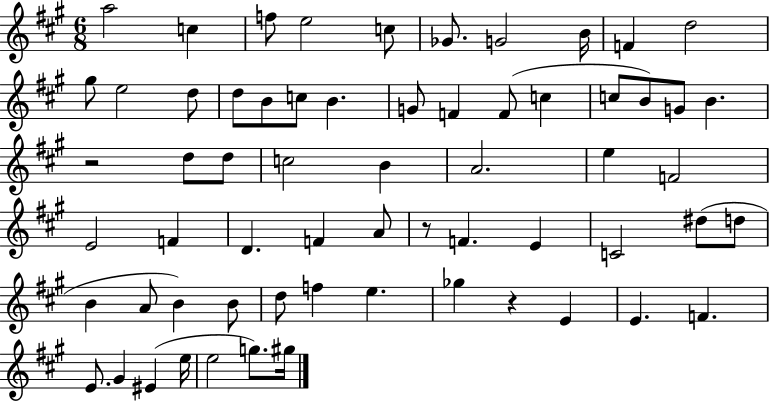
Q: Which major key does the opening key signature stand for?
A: A major